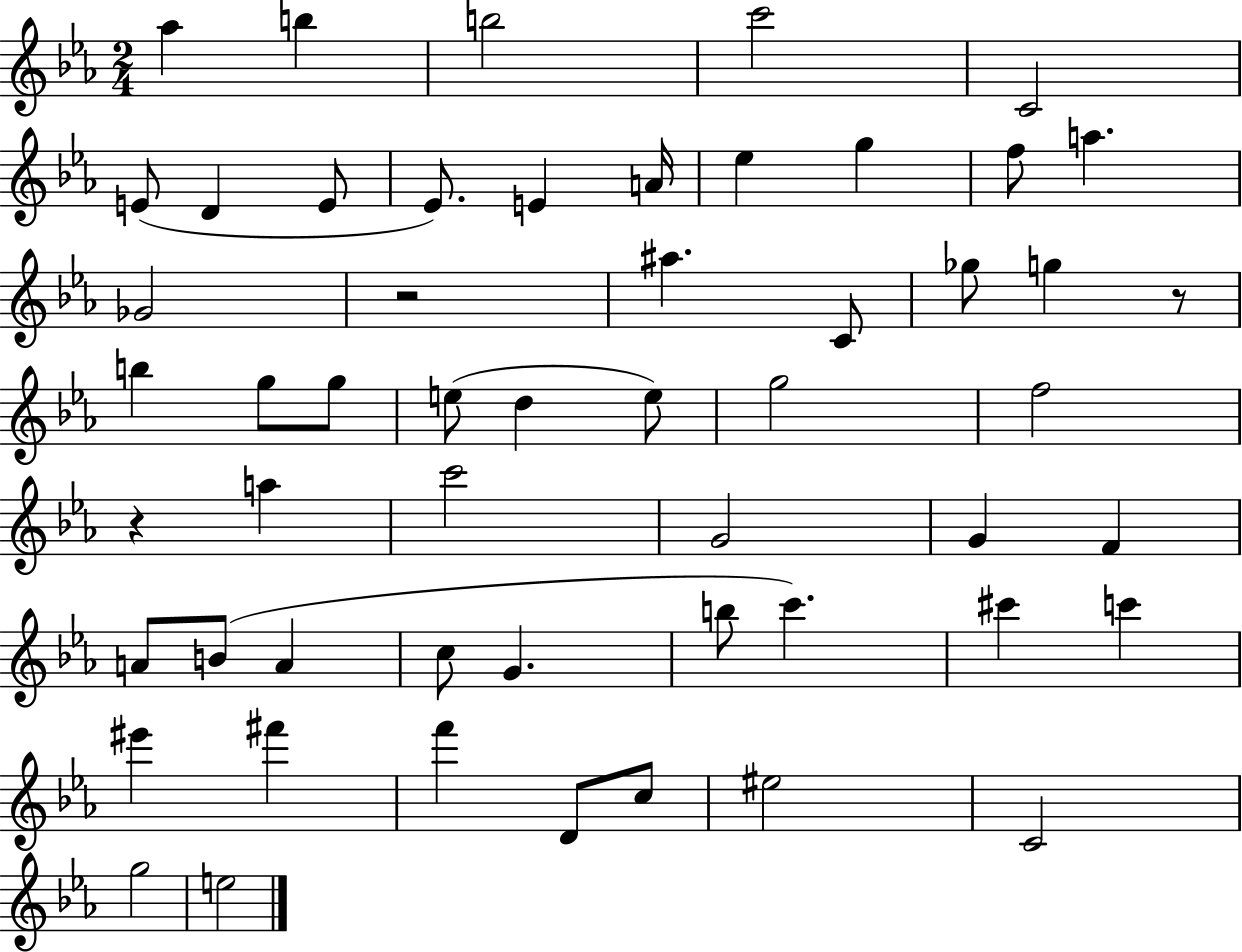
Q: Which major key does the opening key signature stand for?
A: Eb major